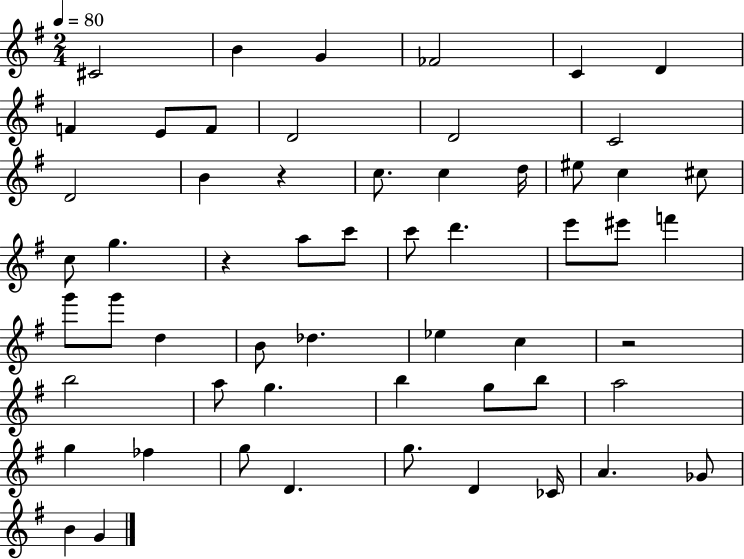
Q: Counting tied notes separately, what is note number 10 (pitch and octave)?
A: D4